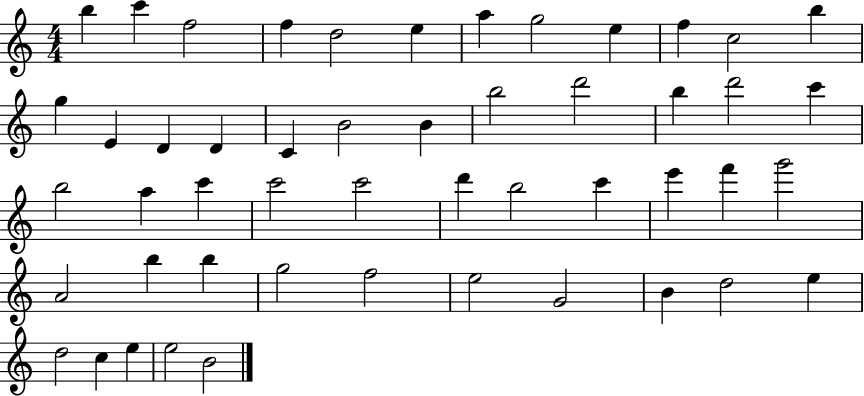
X:1
T:
M:4/4
L:1/8
K:C
b2 c'2 f4 | f2 d4 e2 | a2 g4 e2 | f2 c4 b2 |
g2 E2 D2 D2 | C2 B4 B2 | b4 d'4 | b2 d'4 c'2 |
b4 a2 c'2 | c'4 c'4 | d'2 b4 c'2 | e'2 f'2 g'4 |
A4 b2 b2 | g4 f4 | e4 G4 | B2 d4 e2 |
d4 c2 e2 | e4 B4 |]